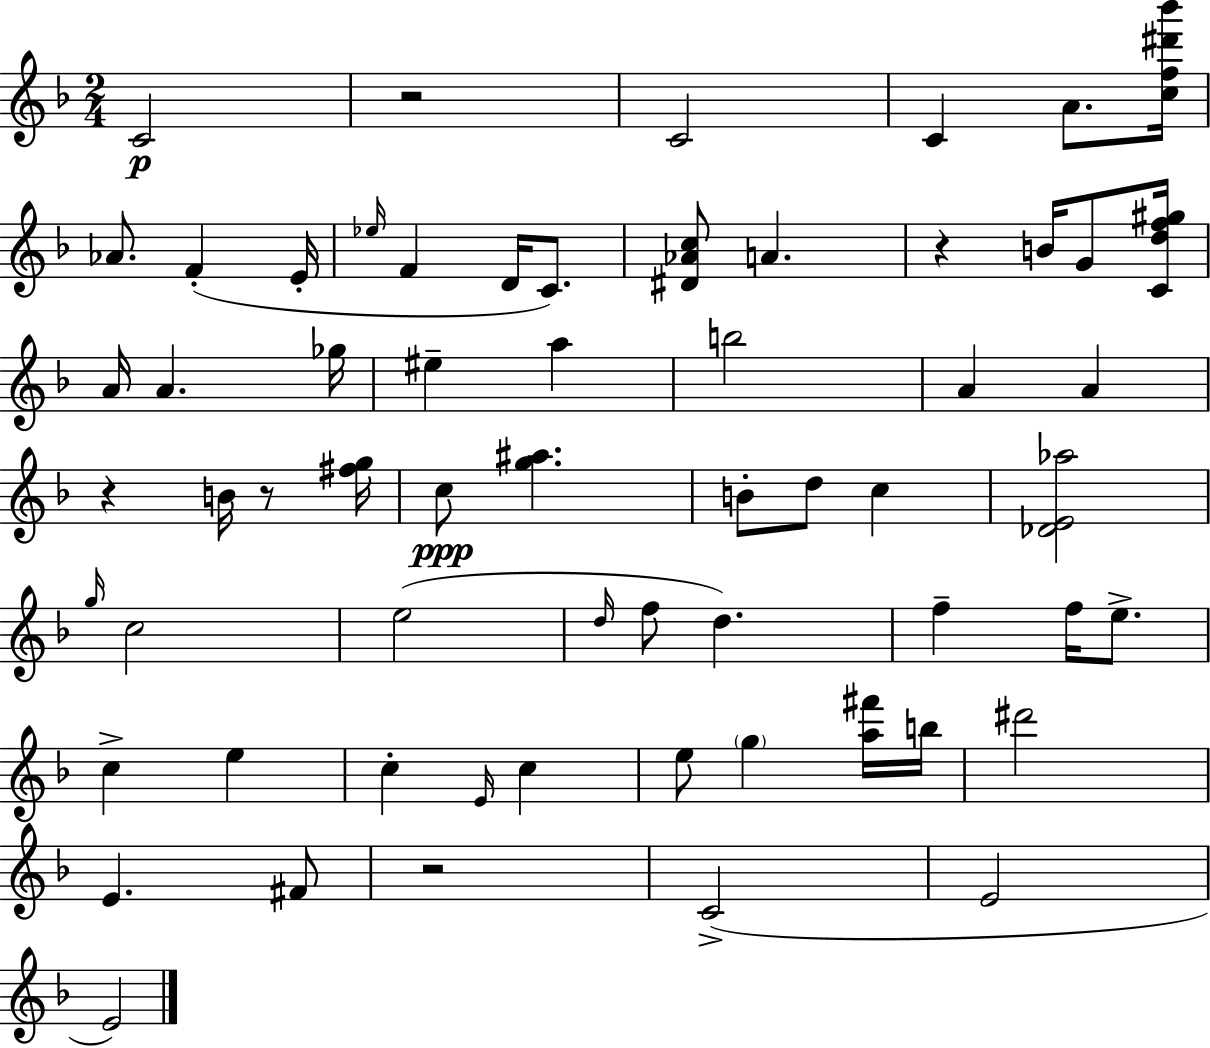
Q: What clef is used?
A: treble